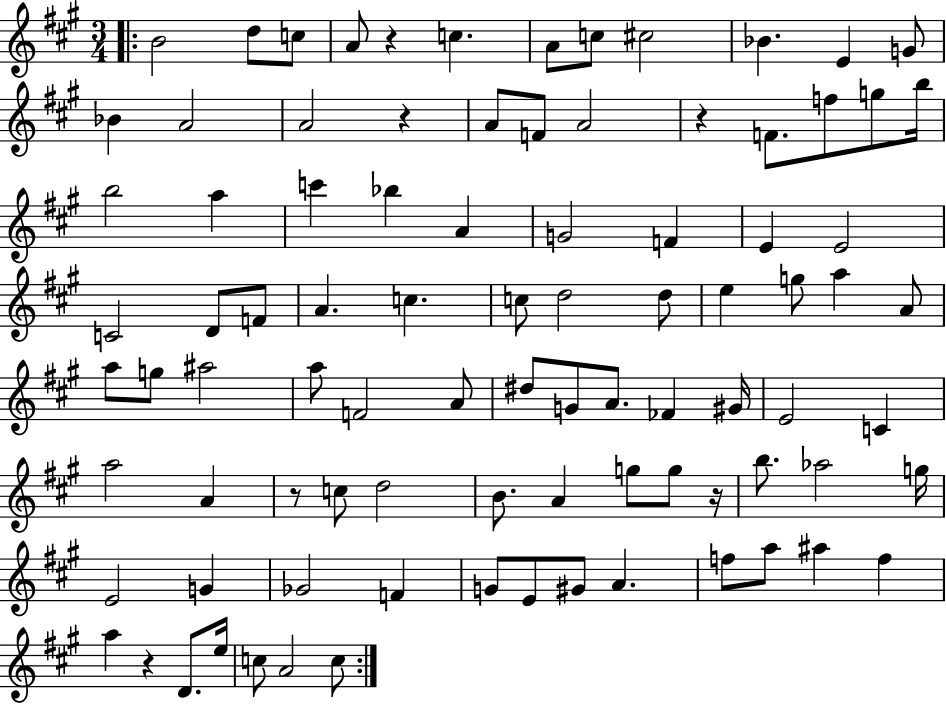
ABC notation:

X:1
T:
M:3/4
L:1/8
K:A
|: B4 d =c | A z2 =c3 | A =c ^c4 | _B3 E2 =G |
_B2 A4 | A4 z2 | A =F A4 | z2 =F3/2 =f =g b/2 |
b4 a2 | =c'2 _b2 A2 | =G4 =F2 | E2 E4 |
=C4 D =F | A3 =c3 | =c d4 d | e2 =g a2 A |
a =g ^a4 | a =F4 A | ^d =G A3/2 _F2 ^G/2 | E4 =C2 |
a4 A2 | z =c d4 | B3/2 A2 =g =g z/2 | b3/2 _a4 =g/2 |
E4 =G2 | _G4 =F2 | =G E ^G A3 | =f a ^a2 =f2 |
a2 z2 D3/2 e/2 | =c A4 =c :|